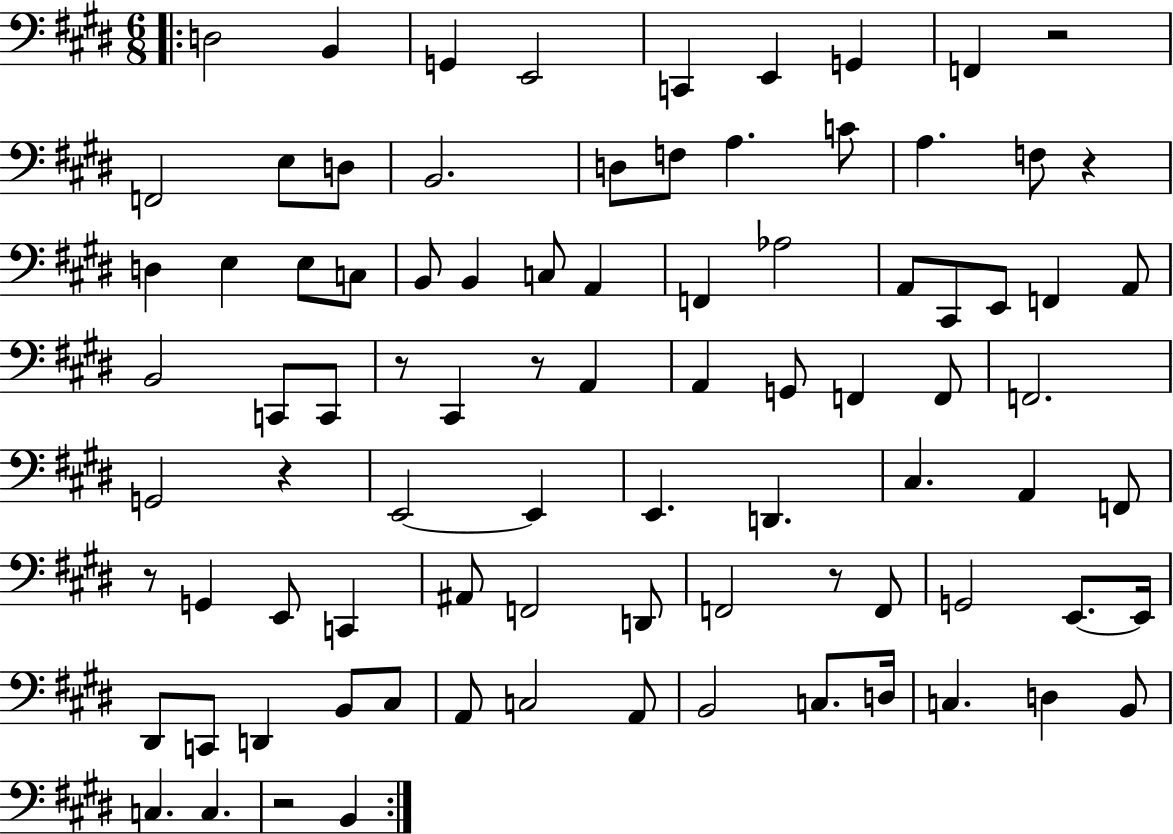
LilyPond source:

{
  \clef bass
  \numericTimeSignature
  \time 6/8
  \key e \major
  \repeat volta 2 { \bar ".|:" d2 b,4 | g,4 e,2 | c,4 e,4 g,4 | f,4 r2 | \break f,2 e8 d8 | b,2. | d8 f8 a4. c'8 | a4. f8 r4 | \break d4 e4 e8 c8 | b,8 b,4 c8 a,4 | f,4 aes2 | a,8 cis,8 e,8 f,4 a,8 | \break b,2 c,8 c,8 | r8 cis,4 r8 a,4 | a,4 g,8 f,4 f,8 | f,2. | \break g,2 r4 | e,2~ e,4 | e,4. d,4. | cis4. a,4 f,8 | \break r8 g,4 e,8 c,4 | ais,8 f,2 d,8 | f,2 r8 f,8 | g,2 e,8.~ e,16 | \break dis,8 c,8 d,4 b,8 cis8 | a,8 c2 a,8 | b,2 c8. d16 | c4. d4 b,8 | \break c4. c4. | r2 b,4 | }
}